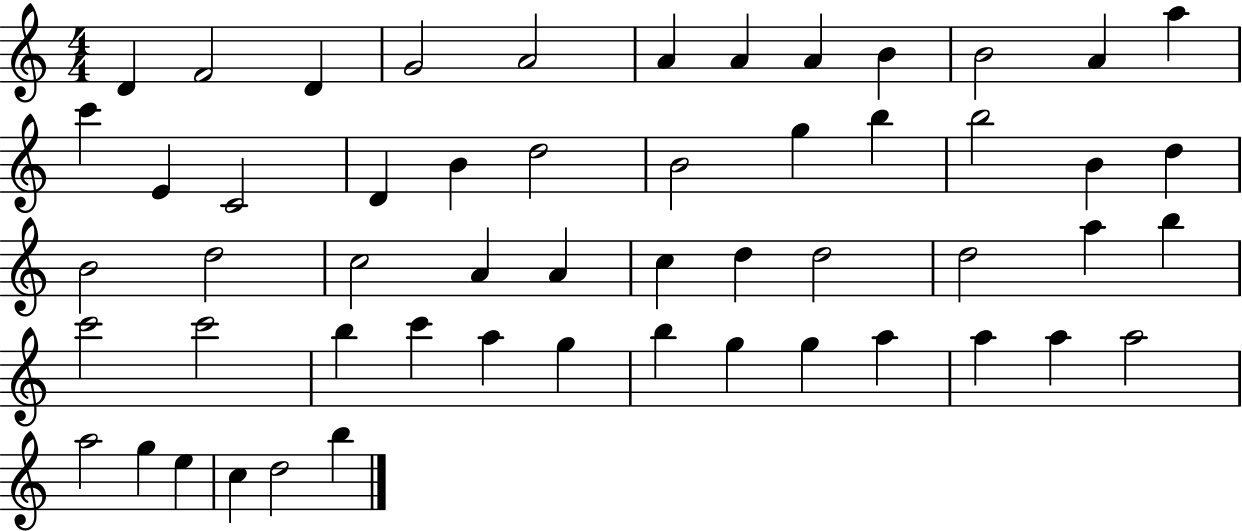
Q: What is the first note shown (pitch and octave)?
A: D4